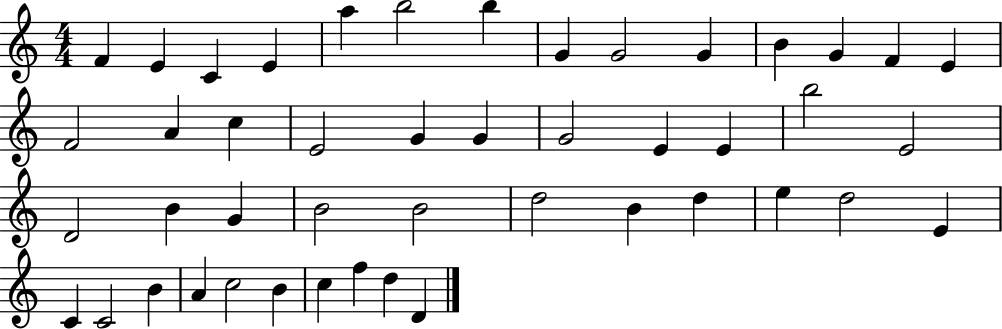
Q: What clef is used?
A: treble